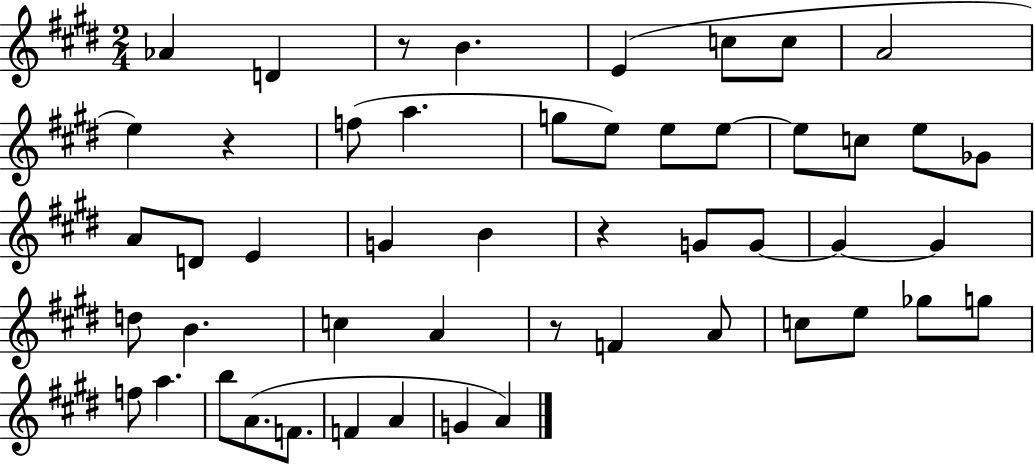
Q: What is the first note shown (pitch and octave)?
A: Ab4